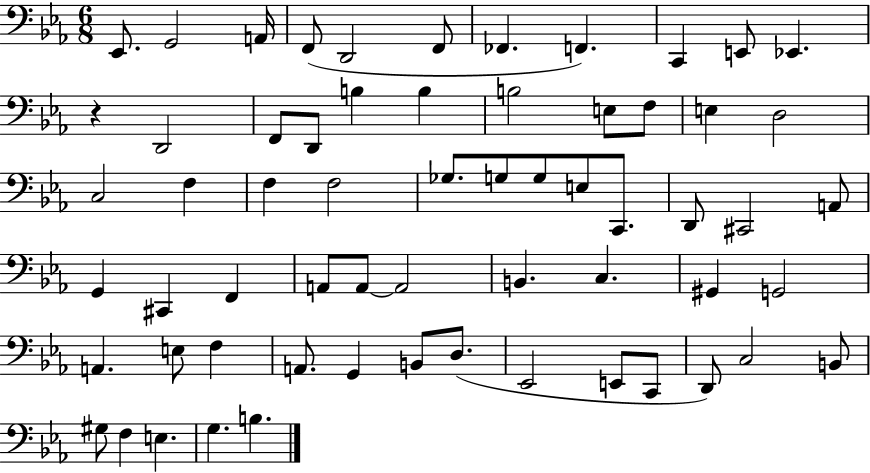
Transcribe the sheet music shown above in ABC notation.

X:1
T:
M:6/8
L:1/8
K:Eb clef=bass
E,,3/2 G,,4 =A,,/2 | (F,, D,,4 F,, | _F,,3 =F,,3) | C,,2 =E,, _E,,3 |
z2 D,,4 | F,, D,, =B,2 =B,2 | =B,4 =E, F, | =E,2 D,4 |
C,4 F,2 | F,2 F,4 | _G,3/2 =G, =G, =E, C,,3/2 | D,, ^C,,4 =A,, |
G,,2 ^C,,2 F,,2 | =A,, =A,,- =A,,4 | =B,,3 C,3 | ^G,,2 =G,,4 |
=A,,3 =E, F,2 | =A,,3/2 G,,2 =B,, (D,3/2 | E,,4 =E,, C,, | D,,) C,4 =B,, |
^G, F,2 =E,3 | G,3 =B,3 |]